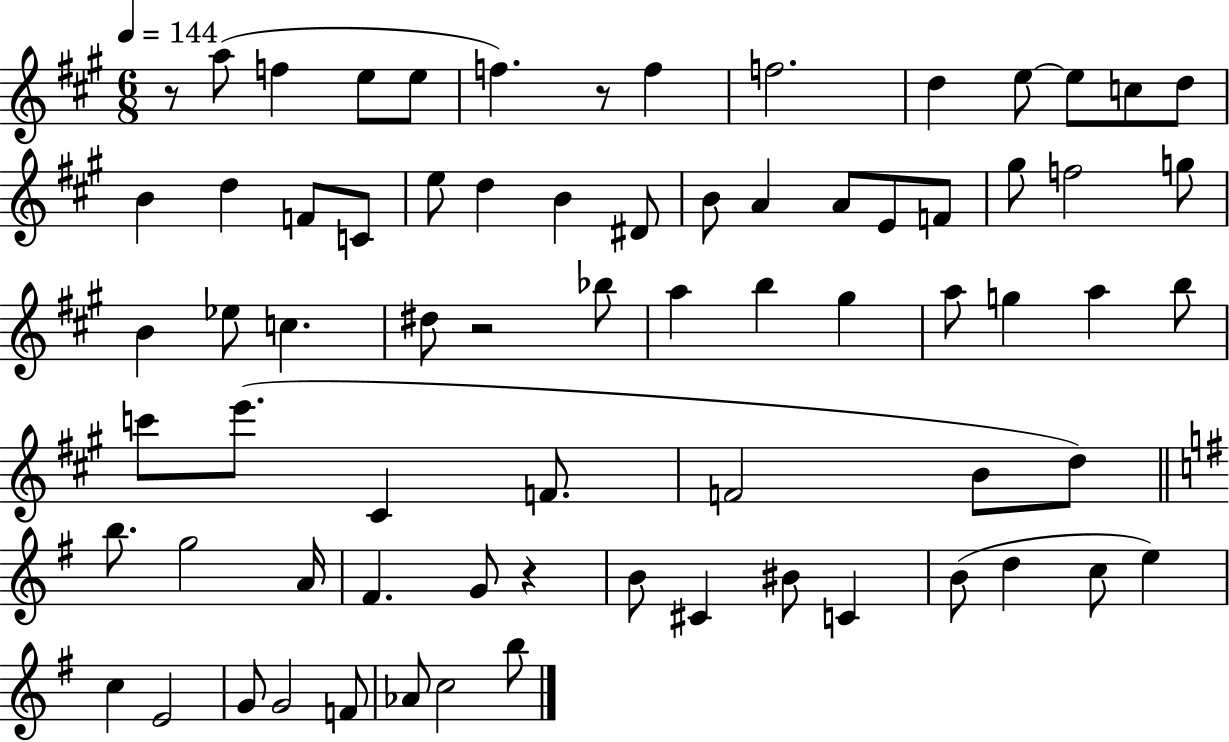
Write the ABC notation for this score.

X:1
T:
M:6/8
L:1/8
Q:1/4=144
K:A
z (a =f2 e e | =f3) z =f2 | =f6 | d2 e- e =c d |
B2 d2 =F =C | e d2 B2 ^D | B A2 A E =F | g =f4 =g |
B2 _e =c3 | ^d z4 _b | a2 b2 g2 | a =g2 a2 b |
=c' (e'3/2 ^C2 =F3/2 | =F4 B d) ||
K:G
b3/2 g4 A/2 | F3 G z2 | B ^C2 ^B =C2 | (B d2 c e2) |
c2 E4 | G G4 =F | _A c4 b |]